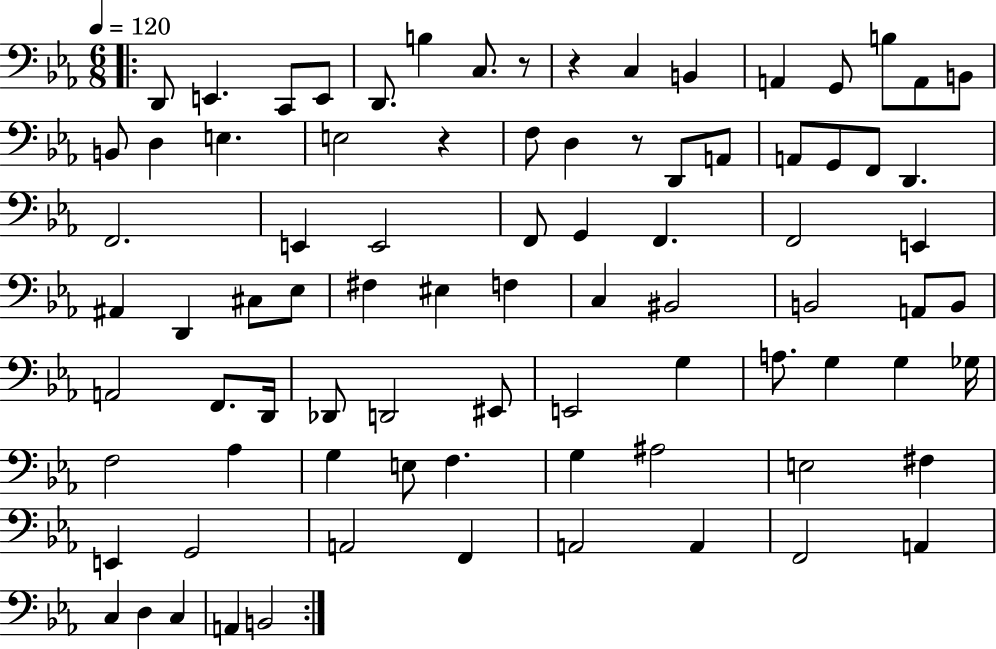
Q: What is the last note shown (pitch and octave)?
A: B2